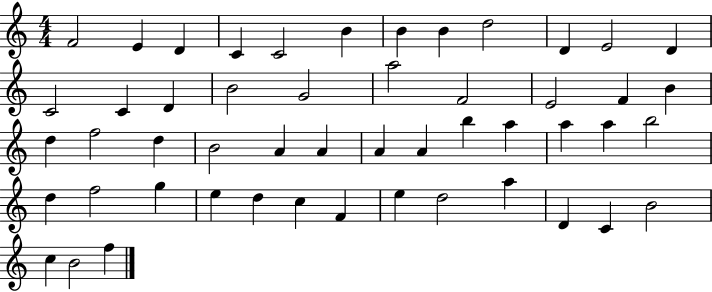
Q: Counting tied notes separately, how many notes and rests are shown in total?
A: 51